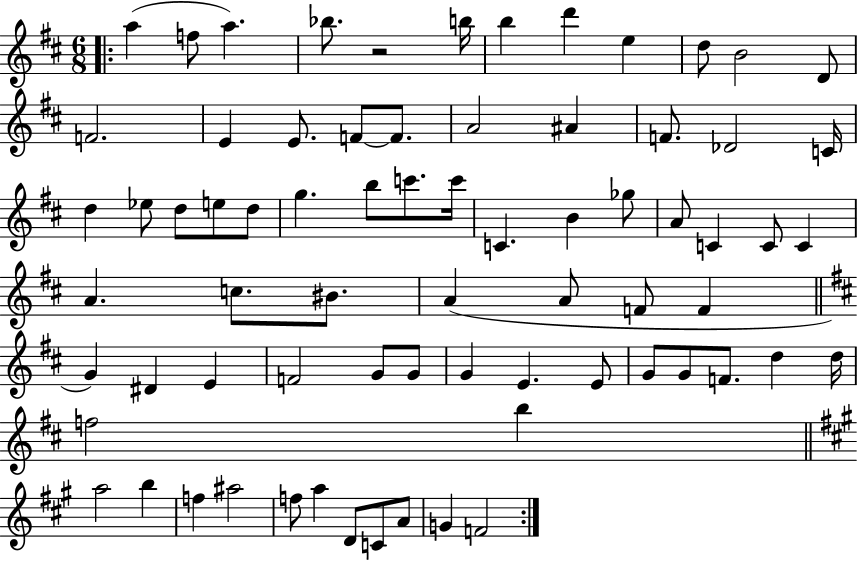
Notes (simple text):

A5/q F5/e A5/q. Bb5/e. R/h B5/s B5/q D6/q E5/q D5/e B4/h D4/e F4/h. E4/q E4/e. F4/e F4/e. A4/h A#4/q F4/e. Db4/h C4/s D5/q Eb5/e D5/e E5/e D5/e G5/q. B5/e C6/e. C6/s C4/q. B4/q Gb5/e A4/e C4/q C4/e C4/q A4/q. C5/e. B#4/e. A4/q A4/e F4/e F4/q G4/q D#4/q E4/q F4/h G4/e G4/e G4/q E4/q. E4/e G4/e G4/e F4/e. D5/q D5/s F5/h B5/q A5/h B5/q F5/q A#5/h F5/e A5/q D4/e C4/e A4/e G4/q F4/h